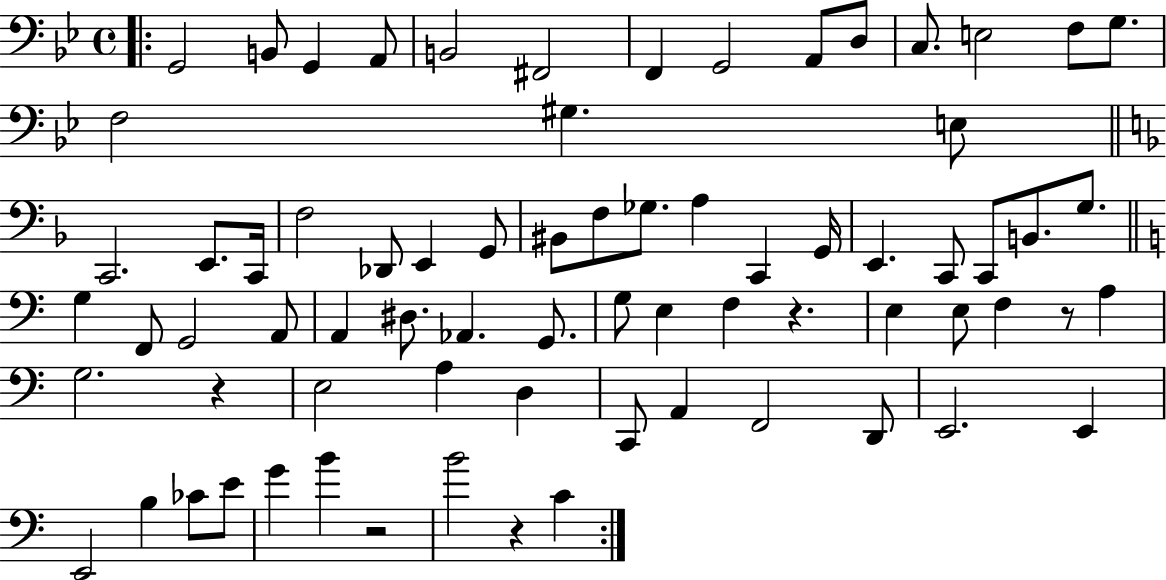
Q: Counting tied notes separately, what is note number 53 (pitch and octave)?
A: A3